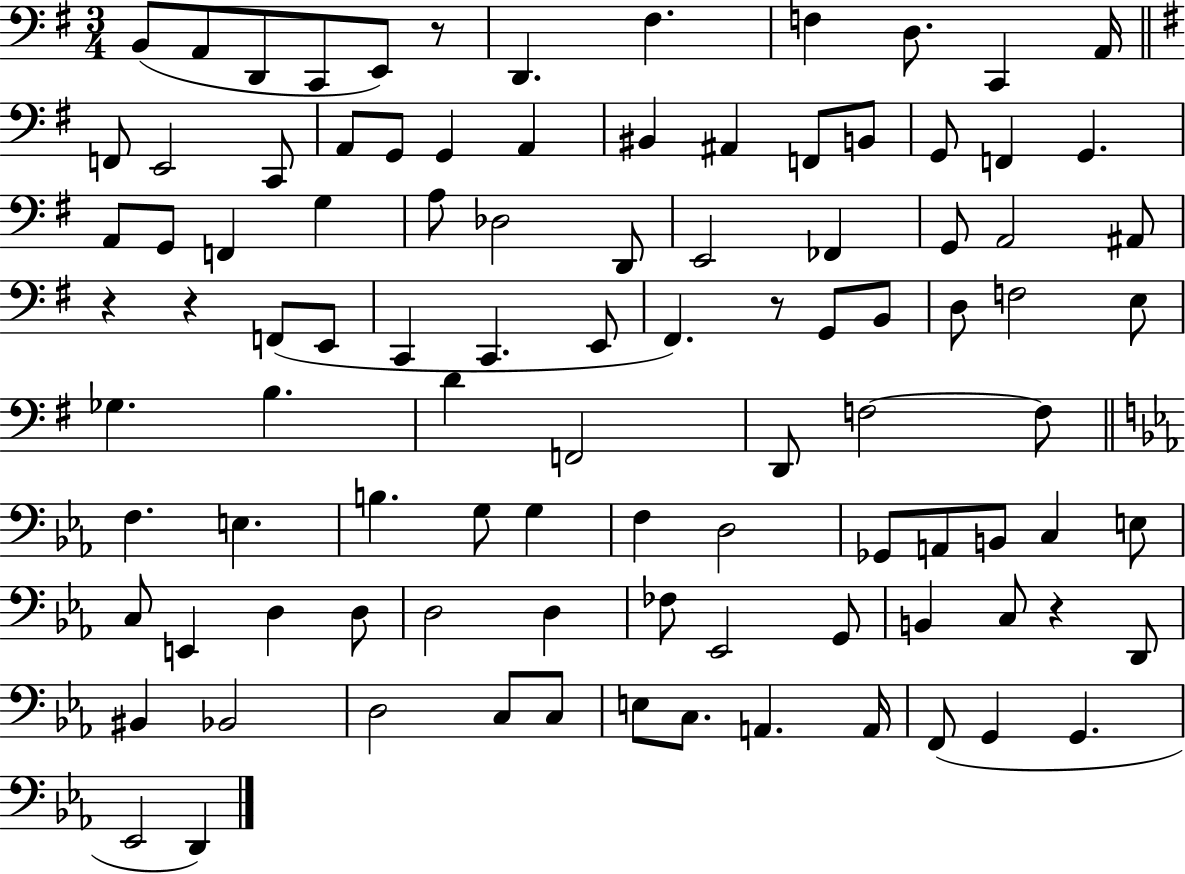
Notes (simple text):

B2/e A2/e D2/e C2/e E2/e R/e D2/q. F#3/q. F3/q D3/e. C2/q A2/s F2/e E2/h C2/e A2/e G2/e G2/q A2/q B#2/q A#2/q F2/e B2/e G2/e F2/q G2/q. A2/e G2/e F2/q G3/q A3/e Db3/h D2/e E2/h Fb2/q G2/e A2/h A#2/e R/q R/q F2/e E2/e C2/q C2/q. E2/e F#2/q. R/e G2/e B2/e D3/e F3/h E3/e Gb3/q. B3/q. D4/q F2/h D2/e F3/h F3/e F3/q. E3/q. B3/q. G3/e G3/q F3/q D3/h Gb2/e A2/e B2/e C3/q E3/e C3/e E2/q D3/q D3/e D3/h D3/q Fb3/e Eb2/h G2/e B2/q C3/e R/q D2/e B#2/q Bb2/h D3/h C3/e C3/e E3/e C3/e. A2/q. A2/s F2/e G2/q G2/q. Eb2/h D2/q